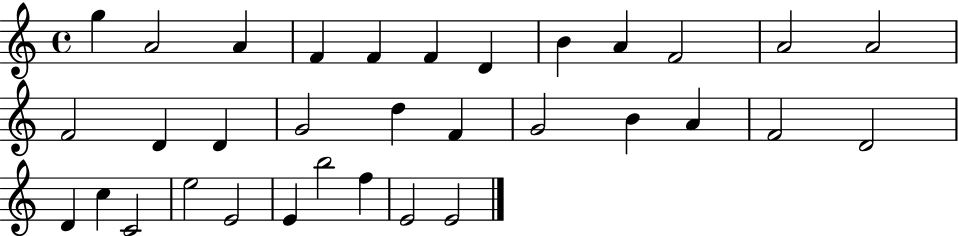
X:1
T:
M:C
L:1/8
K:C
g2 A4 A2 | F2 F2 F2 D2 | B2 A2 F4 | A4 A4 |
F4 D2 D2 | G4 d2 F2 | G4 B2 A2 | F4 D4 |
D2 c2 C4 | e4 E4 | E2 b4 f2 | E4 E4 |]